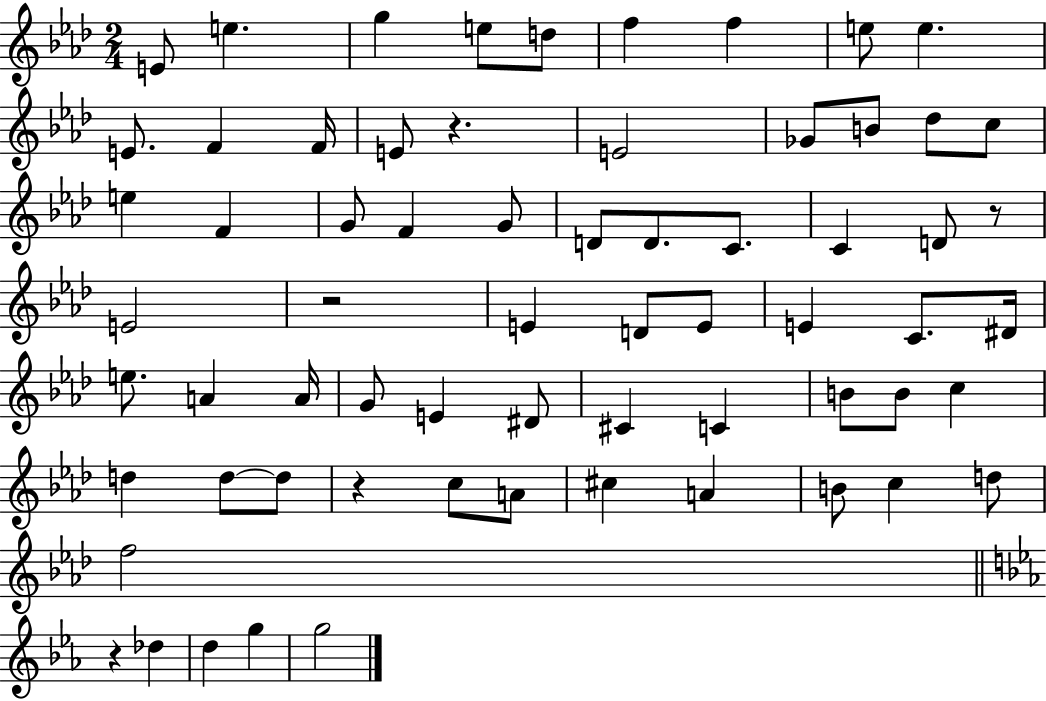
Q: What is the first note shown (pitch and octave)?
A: E4